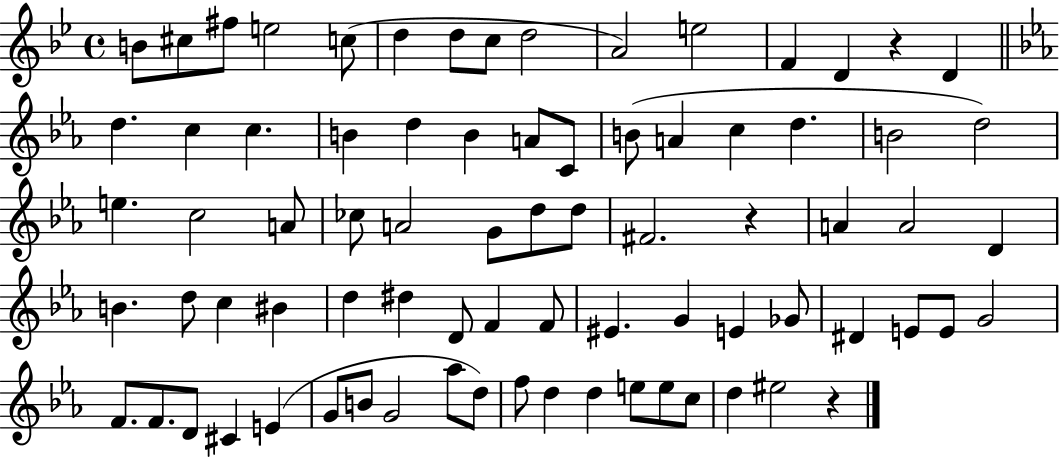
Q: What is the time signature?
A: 4/4